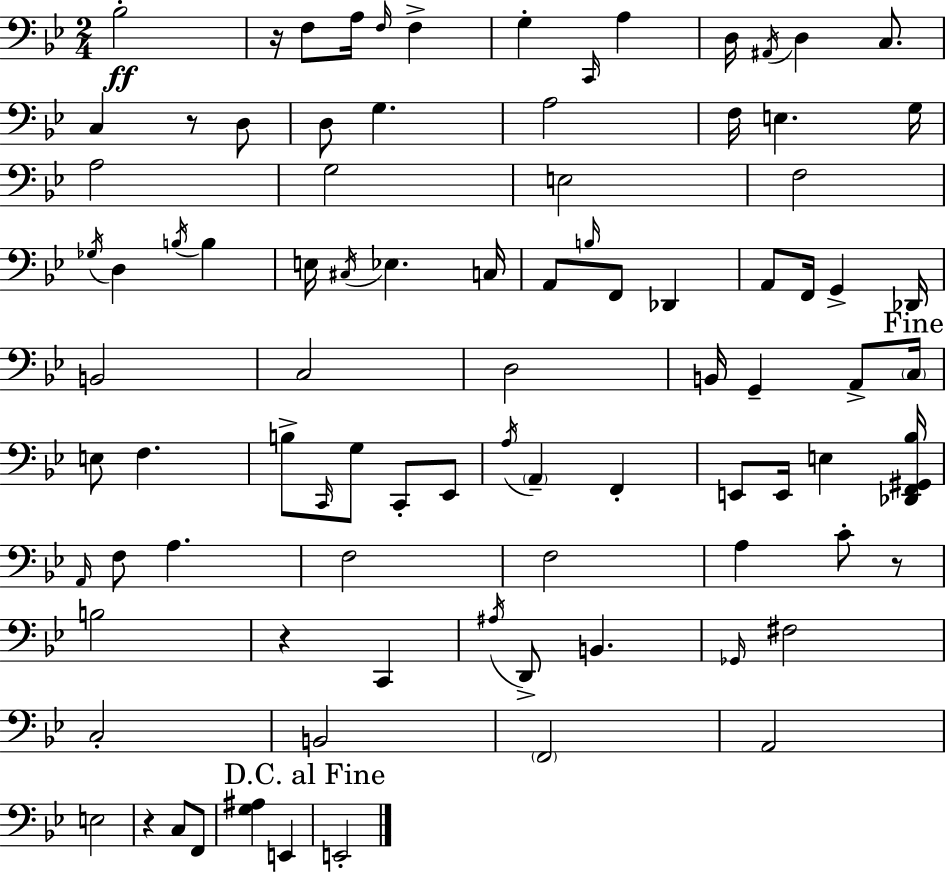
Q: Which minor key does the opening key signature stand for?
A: G minor